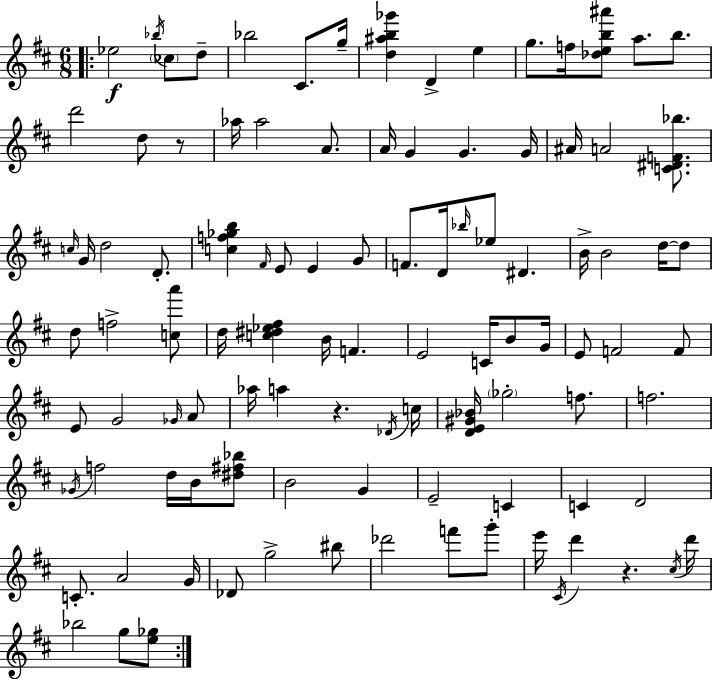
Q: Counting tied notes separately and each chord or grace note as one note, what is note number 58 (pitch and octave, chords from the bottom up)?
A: F4